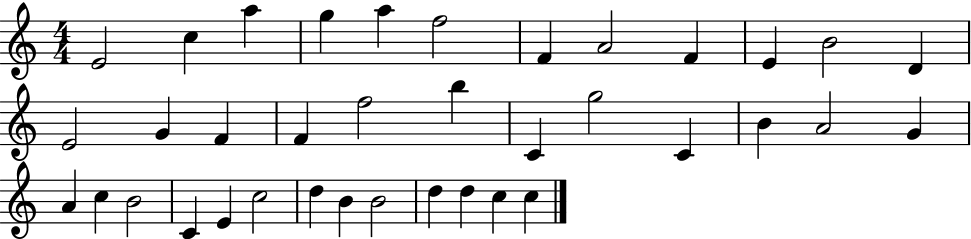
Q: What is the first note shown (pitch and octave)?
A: E4